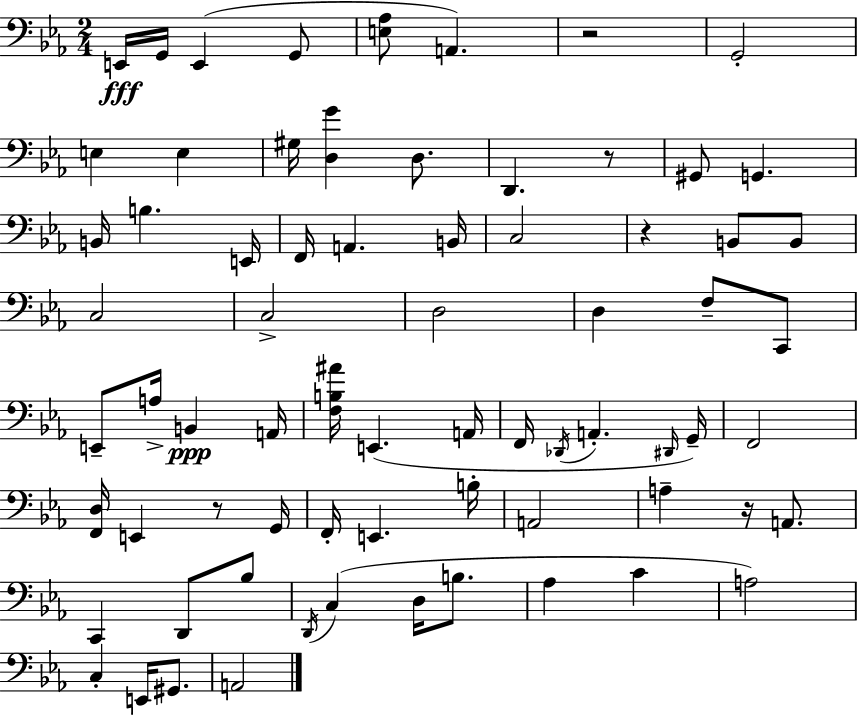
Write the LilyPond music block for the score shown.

{
  \clef bass
  \numericTimeSignature
  \time 2/4
  \key ees \major
  e,16\fff g,16 e,4( g,8 | <e aes>8 a,4.) | r2 | g,2-. | \break e4 e4 | gis16 <d g'>4 d8. | d,4. r8 | gis,8 g,4. | \break b,16 b4. e,16 | f,16 a,4. b,16 | c2 | r4 b,8 b,8 | \break c2 | c2-> | d2 | d4 f8-- c,8 | \break e,8-- a16-> b,4\ppp a,16 | <f b ais'>16 e,4.( a,16 | f,16 \acciaccatura { des,16 } a,4.-. \grace { dis,16 }) g,16-- | f,2 | \break <f, d>16 e,4 r8 g,16 | f,16-. e,4. b16-. | a,2 | a4-- r16 a,8. | \break c,4 d,8 bes8 | \acciaccatura { d,16 } c4( d16 b8. | aes4 c'4 | a2) | \break c4-. e,16 gis,8. | a,2 | \bar "|."
}